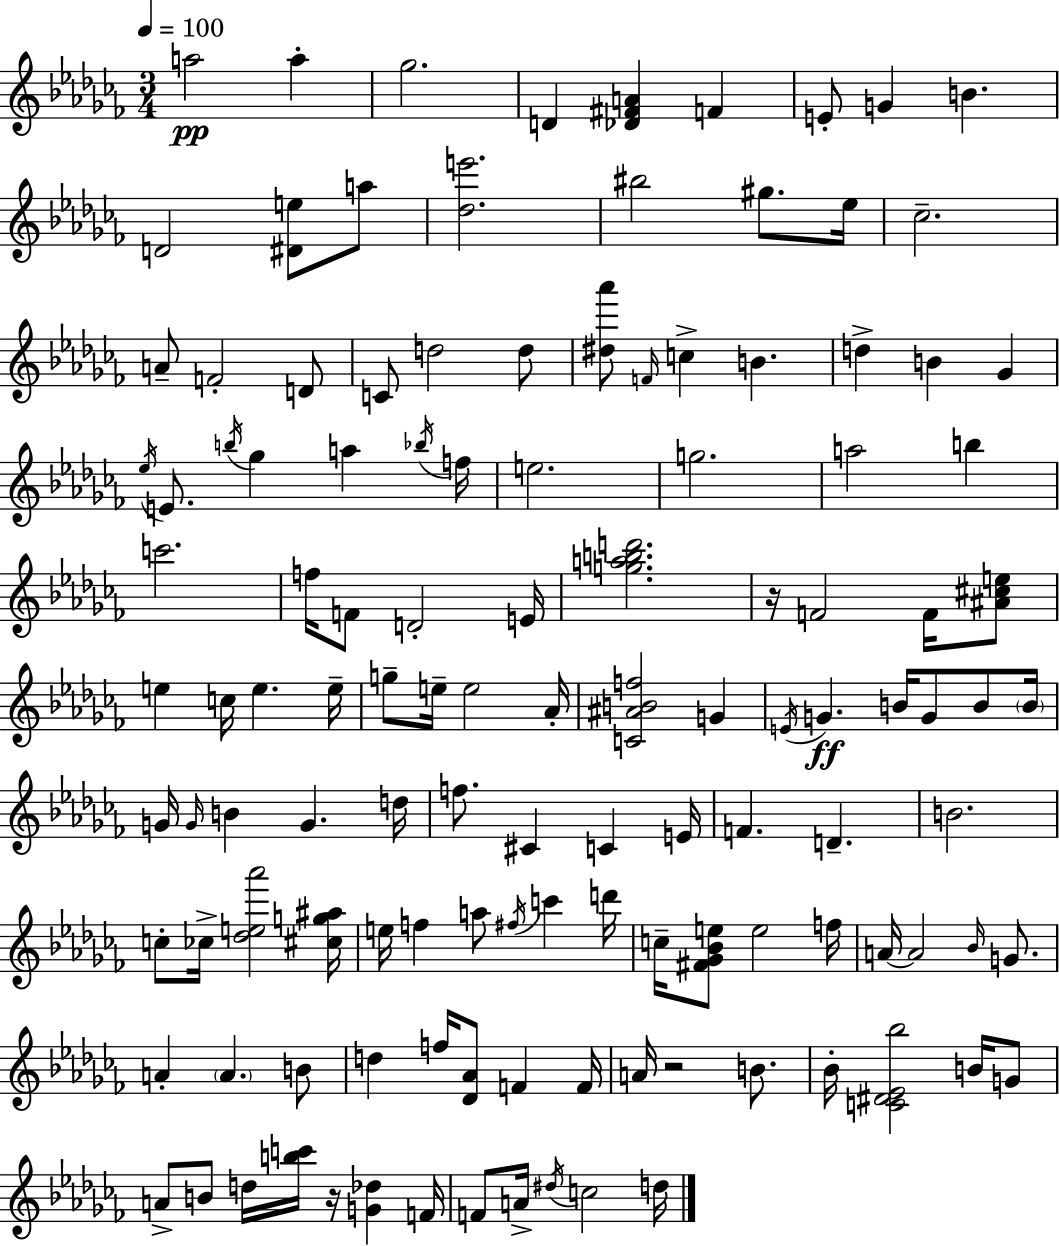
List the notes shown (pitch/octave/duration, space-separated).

A5/h A5/q Gb5/h. D4/q [Db4,F#4,A4]/q F4/q E4/e G4/q B4/q. D4/h [D#4,E5]/e A5/e [Db5,E6]/h. B#5/h G#5/e. Eb5/s Cb5/h. A4/e F4/h D4/e C4/e D5/h D5/e [D#5,Ab6]/e {F4/s} C5/q B4/q. D5/q B4/q Gb4/q {Eb5/s} E4/e. {B5/s} Gb5/q A5/q {Bb5/s} F5/s E5/h. G5/h. A5/h B5/q C6/h. F5/s F4/e D4/h E4/s [G5,A5,B5,D6]/h. R/s F4/h F4/s [A#4,C#5,E5]/e E5/q C5/s E5/q. E5/s G5/e E5/s E5/h Ab4/s [C4,A#4,B4,F5]/h G4/q {E4/s} G4/q. B4/s G4/e B4/e B4/s G4/s {G4/s} B4/q G4/q. D5/s F5/e. C#4/q C4/q E4/s F4/q. D4/q. B4/h. C5/e Cb5/s [Db5,E5,Ab6]/h [C#5,G5,A#5]/s E5/s F5/q A5/e {F#5/s} C6/q D6/s C5/s [F#4,Gb4,Bb4,E5]/e E5/h F5/s A4/s A4/h {Bb4/s} G4/e. A4/q A4/q. B4/e D5/q F5/s [Db4,Ab4]/e F4/q F4/s A4/s R/h B4/e. Bb4/s [C4,D#4,Eb4,Bb5]/h B4/s G4/e A4/e B4/e D5/s [B5,C6]/s R/s [G4,Db5]/q F4/s F4/e A4/s {D#5/s} C5/h D5/s